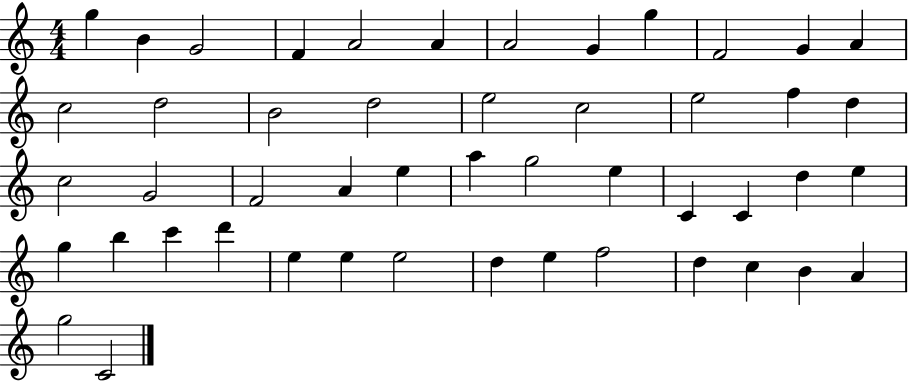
{
  \clef treble
  \numericTimeSignature
  \time 4/4
  \key c \major
  g''4 b'4 g'2 | f'4 a'2 a'4 | a'2 g'4 g''4 | f'2 g'4 a'4 | \break c''2 d''2 | b'2 d''2 | e''2 c''2 | e''2 f''4 d''4 | \break c''2 g'2 | f'2 a'4 e''4 | a''4 g''2 e''4 | c'4 c'4 d''4 e''4 | \break g''4 b''4 c'''4 d'''4 | e''4 e''4 e''2 | d''4 e''4 f''2 | d''4 c''4 b'4 a'4 | \break g''2 c'2 | \bar "|."
}